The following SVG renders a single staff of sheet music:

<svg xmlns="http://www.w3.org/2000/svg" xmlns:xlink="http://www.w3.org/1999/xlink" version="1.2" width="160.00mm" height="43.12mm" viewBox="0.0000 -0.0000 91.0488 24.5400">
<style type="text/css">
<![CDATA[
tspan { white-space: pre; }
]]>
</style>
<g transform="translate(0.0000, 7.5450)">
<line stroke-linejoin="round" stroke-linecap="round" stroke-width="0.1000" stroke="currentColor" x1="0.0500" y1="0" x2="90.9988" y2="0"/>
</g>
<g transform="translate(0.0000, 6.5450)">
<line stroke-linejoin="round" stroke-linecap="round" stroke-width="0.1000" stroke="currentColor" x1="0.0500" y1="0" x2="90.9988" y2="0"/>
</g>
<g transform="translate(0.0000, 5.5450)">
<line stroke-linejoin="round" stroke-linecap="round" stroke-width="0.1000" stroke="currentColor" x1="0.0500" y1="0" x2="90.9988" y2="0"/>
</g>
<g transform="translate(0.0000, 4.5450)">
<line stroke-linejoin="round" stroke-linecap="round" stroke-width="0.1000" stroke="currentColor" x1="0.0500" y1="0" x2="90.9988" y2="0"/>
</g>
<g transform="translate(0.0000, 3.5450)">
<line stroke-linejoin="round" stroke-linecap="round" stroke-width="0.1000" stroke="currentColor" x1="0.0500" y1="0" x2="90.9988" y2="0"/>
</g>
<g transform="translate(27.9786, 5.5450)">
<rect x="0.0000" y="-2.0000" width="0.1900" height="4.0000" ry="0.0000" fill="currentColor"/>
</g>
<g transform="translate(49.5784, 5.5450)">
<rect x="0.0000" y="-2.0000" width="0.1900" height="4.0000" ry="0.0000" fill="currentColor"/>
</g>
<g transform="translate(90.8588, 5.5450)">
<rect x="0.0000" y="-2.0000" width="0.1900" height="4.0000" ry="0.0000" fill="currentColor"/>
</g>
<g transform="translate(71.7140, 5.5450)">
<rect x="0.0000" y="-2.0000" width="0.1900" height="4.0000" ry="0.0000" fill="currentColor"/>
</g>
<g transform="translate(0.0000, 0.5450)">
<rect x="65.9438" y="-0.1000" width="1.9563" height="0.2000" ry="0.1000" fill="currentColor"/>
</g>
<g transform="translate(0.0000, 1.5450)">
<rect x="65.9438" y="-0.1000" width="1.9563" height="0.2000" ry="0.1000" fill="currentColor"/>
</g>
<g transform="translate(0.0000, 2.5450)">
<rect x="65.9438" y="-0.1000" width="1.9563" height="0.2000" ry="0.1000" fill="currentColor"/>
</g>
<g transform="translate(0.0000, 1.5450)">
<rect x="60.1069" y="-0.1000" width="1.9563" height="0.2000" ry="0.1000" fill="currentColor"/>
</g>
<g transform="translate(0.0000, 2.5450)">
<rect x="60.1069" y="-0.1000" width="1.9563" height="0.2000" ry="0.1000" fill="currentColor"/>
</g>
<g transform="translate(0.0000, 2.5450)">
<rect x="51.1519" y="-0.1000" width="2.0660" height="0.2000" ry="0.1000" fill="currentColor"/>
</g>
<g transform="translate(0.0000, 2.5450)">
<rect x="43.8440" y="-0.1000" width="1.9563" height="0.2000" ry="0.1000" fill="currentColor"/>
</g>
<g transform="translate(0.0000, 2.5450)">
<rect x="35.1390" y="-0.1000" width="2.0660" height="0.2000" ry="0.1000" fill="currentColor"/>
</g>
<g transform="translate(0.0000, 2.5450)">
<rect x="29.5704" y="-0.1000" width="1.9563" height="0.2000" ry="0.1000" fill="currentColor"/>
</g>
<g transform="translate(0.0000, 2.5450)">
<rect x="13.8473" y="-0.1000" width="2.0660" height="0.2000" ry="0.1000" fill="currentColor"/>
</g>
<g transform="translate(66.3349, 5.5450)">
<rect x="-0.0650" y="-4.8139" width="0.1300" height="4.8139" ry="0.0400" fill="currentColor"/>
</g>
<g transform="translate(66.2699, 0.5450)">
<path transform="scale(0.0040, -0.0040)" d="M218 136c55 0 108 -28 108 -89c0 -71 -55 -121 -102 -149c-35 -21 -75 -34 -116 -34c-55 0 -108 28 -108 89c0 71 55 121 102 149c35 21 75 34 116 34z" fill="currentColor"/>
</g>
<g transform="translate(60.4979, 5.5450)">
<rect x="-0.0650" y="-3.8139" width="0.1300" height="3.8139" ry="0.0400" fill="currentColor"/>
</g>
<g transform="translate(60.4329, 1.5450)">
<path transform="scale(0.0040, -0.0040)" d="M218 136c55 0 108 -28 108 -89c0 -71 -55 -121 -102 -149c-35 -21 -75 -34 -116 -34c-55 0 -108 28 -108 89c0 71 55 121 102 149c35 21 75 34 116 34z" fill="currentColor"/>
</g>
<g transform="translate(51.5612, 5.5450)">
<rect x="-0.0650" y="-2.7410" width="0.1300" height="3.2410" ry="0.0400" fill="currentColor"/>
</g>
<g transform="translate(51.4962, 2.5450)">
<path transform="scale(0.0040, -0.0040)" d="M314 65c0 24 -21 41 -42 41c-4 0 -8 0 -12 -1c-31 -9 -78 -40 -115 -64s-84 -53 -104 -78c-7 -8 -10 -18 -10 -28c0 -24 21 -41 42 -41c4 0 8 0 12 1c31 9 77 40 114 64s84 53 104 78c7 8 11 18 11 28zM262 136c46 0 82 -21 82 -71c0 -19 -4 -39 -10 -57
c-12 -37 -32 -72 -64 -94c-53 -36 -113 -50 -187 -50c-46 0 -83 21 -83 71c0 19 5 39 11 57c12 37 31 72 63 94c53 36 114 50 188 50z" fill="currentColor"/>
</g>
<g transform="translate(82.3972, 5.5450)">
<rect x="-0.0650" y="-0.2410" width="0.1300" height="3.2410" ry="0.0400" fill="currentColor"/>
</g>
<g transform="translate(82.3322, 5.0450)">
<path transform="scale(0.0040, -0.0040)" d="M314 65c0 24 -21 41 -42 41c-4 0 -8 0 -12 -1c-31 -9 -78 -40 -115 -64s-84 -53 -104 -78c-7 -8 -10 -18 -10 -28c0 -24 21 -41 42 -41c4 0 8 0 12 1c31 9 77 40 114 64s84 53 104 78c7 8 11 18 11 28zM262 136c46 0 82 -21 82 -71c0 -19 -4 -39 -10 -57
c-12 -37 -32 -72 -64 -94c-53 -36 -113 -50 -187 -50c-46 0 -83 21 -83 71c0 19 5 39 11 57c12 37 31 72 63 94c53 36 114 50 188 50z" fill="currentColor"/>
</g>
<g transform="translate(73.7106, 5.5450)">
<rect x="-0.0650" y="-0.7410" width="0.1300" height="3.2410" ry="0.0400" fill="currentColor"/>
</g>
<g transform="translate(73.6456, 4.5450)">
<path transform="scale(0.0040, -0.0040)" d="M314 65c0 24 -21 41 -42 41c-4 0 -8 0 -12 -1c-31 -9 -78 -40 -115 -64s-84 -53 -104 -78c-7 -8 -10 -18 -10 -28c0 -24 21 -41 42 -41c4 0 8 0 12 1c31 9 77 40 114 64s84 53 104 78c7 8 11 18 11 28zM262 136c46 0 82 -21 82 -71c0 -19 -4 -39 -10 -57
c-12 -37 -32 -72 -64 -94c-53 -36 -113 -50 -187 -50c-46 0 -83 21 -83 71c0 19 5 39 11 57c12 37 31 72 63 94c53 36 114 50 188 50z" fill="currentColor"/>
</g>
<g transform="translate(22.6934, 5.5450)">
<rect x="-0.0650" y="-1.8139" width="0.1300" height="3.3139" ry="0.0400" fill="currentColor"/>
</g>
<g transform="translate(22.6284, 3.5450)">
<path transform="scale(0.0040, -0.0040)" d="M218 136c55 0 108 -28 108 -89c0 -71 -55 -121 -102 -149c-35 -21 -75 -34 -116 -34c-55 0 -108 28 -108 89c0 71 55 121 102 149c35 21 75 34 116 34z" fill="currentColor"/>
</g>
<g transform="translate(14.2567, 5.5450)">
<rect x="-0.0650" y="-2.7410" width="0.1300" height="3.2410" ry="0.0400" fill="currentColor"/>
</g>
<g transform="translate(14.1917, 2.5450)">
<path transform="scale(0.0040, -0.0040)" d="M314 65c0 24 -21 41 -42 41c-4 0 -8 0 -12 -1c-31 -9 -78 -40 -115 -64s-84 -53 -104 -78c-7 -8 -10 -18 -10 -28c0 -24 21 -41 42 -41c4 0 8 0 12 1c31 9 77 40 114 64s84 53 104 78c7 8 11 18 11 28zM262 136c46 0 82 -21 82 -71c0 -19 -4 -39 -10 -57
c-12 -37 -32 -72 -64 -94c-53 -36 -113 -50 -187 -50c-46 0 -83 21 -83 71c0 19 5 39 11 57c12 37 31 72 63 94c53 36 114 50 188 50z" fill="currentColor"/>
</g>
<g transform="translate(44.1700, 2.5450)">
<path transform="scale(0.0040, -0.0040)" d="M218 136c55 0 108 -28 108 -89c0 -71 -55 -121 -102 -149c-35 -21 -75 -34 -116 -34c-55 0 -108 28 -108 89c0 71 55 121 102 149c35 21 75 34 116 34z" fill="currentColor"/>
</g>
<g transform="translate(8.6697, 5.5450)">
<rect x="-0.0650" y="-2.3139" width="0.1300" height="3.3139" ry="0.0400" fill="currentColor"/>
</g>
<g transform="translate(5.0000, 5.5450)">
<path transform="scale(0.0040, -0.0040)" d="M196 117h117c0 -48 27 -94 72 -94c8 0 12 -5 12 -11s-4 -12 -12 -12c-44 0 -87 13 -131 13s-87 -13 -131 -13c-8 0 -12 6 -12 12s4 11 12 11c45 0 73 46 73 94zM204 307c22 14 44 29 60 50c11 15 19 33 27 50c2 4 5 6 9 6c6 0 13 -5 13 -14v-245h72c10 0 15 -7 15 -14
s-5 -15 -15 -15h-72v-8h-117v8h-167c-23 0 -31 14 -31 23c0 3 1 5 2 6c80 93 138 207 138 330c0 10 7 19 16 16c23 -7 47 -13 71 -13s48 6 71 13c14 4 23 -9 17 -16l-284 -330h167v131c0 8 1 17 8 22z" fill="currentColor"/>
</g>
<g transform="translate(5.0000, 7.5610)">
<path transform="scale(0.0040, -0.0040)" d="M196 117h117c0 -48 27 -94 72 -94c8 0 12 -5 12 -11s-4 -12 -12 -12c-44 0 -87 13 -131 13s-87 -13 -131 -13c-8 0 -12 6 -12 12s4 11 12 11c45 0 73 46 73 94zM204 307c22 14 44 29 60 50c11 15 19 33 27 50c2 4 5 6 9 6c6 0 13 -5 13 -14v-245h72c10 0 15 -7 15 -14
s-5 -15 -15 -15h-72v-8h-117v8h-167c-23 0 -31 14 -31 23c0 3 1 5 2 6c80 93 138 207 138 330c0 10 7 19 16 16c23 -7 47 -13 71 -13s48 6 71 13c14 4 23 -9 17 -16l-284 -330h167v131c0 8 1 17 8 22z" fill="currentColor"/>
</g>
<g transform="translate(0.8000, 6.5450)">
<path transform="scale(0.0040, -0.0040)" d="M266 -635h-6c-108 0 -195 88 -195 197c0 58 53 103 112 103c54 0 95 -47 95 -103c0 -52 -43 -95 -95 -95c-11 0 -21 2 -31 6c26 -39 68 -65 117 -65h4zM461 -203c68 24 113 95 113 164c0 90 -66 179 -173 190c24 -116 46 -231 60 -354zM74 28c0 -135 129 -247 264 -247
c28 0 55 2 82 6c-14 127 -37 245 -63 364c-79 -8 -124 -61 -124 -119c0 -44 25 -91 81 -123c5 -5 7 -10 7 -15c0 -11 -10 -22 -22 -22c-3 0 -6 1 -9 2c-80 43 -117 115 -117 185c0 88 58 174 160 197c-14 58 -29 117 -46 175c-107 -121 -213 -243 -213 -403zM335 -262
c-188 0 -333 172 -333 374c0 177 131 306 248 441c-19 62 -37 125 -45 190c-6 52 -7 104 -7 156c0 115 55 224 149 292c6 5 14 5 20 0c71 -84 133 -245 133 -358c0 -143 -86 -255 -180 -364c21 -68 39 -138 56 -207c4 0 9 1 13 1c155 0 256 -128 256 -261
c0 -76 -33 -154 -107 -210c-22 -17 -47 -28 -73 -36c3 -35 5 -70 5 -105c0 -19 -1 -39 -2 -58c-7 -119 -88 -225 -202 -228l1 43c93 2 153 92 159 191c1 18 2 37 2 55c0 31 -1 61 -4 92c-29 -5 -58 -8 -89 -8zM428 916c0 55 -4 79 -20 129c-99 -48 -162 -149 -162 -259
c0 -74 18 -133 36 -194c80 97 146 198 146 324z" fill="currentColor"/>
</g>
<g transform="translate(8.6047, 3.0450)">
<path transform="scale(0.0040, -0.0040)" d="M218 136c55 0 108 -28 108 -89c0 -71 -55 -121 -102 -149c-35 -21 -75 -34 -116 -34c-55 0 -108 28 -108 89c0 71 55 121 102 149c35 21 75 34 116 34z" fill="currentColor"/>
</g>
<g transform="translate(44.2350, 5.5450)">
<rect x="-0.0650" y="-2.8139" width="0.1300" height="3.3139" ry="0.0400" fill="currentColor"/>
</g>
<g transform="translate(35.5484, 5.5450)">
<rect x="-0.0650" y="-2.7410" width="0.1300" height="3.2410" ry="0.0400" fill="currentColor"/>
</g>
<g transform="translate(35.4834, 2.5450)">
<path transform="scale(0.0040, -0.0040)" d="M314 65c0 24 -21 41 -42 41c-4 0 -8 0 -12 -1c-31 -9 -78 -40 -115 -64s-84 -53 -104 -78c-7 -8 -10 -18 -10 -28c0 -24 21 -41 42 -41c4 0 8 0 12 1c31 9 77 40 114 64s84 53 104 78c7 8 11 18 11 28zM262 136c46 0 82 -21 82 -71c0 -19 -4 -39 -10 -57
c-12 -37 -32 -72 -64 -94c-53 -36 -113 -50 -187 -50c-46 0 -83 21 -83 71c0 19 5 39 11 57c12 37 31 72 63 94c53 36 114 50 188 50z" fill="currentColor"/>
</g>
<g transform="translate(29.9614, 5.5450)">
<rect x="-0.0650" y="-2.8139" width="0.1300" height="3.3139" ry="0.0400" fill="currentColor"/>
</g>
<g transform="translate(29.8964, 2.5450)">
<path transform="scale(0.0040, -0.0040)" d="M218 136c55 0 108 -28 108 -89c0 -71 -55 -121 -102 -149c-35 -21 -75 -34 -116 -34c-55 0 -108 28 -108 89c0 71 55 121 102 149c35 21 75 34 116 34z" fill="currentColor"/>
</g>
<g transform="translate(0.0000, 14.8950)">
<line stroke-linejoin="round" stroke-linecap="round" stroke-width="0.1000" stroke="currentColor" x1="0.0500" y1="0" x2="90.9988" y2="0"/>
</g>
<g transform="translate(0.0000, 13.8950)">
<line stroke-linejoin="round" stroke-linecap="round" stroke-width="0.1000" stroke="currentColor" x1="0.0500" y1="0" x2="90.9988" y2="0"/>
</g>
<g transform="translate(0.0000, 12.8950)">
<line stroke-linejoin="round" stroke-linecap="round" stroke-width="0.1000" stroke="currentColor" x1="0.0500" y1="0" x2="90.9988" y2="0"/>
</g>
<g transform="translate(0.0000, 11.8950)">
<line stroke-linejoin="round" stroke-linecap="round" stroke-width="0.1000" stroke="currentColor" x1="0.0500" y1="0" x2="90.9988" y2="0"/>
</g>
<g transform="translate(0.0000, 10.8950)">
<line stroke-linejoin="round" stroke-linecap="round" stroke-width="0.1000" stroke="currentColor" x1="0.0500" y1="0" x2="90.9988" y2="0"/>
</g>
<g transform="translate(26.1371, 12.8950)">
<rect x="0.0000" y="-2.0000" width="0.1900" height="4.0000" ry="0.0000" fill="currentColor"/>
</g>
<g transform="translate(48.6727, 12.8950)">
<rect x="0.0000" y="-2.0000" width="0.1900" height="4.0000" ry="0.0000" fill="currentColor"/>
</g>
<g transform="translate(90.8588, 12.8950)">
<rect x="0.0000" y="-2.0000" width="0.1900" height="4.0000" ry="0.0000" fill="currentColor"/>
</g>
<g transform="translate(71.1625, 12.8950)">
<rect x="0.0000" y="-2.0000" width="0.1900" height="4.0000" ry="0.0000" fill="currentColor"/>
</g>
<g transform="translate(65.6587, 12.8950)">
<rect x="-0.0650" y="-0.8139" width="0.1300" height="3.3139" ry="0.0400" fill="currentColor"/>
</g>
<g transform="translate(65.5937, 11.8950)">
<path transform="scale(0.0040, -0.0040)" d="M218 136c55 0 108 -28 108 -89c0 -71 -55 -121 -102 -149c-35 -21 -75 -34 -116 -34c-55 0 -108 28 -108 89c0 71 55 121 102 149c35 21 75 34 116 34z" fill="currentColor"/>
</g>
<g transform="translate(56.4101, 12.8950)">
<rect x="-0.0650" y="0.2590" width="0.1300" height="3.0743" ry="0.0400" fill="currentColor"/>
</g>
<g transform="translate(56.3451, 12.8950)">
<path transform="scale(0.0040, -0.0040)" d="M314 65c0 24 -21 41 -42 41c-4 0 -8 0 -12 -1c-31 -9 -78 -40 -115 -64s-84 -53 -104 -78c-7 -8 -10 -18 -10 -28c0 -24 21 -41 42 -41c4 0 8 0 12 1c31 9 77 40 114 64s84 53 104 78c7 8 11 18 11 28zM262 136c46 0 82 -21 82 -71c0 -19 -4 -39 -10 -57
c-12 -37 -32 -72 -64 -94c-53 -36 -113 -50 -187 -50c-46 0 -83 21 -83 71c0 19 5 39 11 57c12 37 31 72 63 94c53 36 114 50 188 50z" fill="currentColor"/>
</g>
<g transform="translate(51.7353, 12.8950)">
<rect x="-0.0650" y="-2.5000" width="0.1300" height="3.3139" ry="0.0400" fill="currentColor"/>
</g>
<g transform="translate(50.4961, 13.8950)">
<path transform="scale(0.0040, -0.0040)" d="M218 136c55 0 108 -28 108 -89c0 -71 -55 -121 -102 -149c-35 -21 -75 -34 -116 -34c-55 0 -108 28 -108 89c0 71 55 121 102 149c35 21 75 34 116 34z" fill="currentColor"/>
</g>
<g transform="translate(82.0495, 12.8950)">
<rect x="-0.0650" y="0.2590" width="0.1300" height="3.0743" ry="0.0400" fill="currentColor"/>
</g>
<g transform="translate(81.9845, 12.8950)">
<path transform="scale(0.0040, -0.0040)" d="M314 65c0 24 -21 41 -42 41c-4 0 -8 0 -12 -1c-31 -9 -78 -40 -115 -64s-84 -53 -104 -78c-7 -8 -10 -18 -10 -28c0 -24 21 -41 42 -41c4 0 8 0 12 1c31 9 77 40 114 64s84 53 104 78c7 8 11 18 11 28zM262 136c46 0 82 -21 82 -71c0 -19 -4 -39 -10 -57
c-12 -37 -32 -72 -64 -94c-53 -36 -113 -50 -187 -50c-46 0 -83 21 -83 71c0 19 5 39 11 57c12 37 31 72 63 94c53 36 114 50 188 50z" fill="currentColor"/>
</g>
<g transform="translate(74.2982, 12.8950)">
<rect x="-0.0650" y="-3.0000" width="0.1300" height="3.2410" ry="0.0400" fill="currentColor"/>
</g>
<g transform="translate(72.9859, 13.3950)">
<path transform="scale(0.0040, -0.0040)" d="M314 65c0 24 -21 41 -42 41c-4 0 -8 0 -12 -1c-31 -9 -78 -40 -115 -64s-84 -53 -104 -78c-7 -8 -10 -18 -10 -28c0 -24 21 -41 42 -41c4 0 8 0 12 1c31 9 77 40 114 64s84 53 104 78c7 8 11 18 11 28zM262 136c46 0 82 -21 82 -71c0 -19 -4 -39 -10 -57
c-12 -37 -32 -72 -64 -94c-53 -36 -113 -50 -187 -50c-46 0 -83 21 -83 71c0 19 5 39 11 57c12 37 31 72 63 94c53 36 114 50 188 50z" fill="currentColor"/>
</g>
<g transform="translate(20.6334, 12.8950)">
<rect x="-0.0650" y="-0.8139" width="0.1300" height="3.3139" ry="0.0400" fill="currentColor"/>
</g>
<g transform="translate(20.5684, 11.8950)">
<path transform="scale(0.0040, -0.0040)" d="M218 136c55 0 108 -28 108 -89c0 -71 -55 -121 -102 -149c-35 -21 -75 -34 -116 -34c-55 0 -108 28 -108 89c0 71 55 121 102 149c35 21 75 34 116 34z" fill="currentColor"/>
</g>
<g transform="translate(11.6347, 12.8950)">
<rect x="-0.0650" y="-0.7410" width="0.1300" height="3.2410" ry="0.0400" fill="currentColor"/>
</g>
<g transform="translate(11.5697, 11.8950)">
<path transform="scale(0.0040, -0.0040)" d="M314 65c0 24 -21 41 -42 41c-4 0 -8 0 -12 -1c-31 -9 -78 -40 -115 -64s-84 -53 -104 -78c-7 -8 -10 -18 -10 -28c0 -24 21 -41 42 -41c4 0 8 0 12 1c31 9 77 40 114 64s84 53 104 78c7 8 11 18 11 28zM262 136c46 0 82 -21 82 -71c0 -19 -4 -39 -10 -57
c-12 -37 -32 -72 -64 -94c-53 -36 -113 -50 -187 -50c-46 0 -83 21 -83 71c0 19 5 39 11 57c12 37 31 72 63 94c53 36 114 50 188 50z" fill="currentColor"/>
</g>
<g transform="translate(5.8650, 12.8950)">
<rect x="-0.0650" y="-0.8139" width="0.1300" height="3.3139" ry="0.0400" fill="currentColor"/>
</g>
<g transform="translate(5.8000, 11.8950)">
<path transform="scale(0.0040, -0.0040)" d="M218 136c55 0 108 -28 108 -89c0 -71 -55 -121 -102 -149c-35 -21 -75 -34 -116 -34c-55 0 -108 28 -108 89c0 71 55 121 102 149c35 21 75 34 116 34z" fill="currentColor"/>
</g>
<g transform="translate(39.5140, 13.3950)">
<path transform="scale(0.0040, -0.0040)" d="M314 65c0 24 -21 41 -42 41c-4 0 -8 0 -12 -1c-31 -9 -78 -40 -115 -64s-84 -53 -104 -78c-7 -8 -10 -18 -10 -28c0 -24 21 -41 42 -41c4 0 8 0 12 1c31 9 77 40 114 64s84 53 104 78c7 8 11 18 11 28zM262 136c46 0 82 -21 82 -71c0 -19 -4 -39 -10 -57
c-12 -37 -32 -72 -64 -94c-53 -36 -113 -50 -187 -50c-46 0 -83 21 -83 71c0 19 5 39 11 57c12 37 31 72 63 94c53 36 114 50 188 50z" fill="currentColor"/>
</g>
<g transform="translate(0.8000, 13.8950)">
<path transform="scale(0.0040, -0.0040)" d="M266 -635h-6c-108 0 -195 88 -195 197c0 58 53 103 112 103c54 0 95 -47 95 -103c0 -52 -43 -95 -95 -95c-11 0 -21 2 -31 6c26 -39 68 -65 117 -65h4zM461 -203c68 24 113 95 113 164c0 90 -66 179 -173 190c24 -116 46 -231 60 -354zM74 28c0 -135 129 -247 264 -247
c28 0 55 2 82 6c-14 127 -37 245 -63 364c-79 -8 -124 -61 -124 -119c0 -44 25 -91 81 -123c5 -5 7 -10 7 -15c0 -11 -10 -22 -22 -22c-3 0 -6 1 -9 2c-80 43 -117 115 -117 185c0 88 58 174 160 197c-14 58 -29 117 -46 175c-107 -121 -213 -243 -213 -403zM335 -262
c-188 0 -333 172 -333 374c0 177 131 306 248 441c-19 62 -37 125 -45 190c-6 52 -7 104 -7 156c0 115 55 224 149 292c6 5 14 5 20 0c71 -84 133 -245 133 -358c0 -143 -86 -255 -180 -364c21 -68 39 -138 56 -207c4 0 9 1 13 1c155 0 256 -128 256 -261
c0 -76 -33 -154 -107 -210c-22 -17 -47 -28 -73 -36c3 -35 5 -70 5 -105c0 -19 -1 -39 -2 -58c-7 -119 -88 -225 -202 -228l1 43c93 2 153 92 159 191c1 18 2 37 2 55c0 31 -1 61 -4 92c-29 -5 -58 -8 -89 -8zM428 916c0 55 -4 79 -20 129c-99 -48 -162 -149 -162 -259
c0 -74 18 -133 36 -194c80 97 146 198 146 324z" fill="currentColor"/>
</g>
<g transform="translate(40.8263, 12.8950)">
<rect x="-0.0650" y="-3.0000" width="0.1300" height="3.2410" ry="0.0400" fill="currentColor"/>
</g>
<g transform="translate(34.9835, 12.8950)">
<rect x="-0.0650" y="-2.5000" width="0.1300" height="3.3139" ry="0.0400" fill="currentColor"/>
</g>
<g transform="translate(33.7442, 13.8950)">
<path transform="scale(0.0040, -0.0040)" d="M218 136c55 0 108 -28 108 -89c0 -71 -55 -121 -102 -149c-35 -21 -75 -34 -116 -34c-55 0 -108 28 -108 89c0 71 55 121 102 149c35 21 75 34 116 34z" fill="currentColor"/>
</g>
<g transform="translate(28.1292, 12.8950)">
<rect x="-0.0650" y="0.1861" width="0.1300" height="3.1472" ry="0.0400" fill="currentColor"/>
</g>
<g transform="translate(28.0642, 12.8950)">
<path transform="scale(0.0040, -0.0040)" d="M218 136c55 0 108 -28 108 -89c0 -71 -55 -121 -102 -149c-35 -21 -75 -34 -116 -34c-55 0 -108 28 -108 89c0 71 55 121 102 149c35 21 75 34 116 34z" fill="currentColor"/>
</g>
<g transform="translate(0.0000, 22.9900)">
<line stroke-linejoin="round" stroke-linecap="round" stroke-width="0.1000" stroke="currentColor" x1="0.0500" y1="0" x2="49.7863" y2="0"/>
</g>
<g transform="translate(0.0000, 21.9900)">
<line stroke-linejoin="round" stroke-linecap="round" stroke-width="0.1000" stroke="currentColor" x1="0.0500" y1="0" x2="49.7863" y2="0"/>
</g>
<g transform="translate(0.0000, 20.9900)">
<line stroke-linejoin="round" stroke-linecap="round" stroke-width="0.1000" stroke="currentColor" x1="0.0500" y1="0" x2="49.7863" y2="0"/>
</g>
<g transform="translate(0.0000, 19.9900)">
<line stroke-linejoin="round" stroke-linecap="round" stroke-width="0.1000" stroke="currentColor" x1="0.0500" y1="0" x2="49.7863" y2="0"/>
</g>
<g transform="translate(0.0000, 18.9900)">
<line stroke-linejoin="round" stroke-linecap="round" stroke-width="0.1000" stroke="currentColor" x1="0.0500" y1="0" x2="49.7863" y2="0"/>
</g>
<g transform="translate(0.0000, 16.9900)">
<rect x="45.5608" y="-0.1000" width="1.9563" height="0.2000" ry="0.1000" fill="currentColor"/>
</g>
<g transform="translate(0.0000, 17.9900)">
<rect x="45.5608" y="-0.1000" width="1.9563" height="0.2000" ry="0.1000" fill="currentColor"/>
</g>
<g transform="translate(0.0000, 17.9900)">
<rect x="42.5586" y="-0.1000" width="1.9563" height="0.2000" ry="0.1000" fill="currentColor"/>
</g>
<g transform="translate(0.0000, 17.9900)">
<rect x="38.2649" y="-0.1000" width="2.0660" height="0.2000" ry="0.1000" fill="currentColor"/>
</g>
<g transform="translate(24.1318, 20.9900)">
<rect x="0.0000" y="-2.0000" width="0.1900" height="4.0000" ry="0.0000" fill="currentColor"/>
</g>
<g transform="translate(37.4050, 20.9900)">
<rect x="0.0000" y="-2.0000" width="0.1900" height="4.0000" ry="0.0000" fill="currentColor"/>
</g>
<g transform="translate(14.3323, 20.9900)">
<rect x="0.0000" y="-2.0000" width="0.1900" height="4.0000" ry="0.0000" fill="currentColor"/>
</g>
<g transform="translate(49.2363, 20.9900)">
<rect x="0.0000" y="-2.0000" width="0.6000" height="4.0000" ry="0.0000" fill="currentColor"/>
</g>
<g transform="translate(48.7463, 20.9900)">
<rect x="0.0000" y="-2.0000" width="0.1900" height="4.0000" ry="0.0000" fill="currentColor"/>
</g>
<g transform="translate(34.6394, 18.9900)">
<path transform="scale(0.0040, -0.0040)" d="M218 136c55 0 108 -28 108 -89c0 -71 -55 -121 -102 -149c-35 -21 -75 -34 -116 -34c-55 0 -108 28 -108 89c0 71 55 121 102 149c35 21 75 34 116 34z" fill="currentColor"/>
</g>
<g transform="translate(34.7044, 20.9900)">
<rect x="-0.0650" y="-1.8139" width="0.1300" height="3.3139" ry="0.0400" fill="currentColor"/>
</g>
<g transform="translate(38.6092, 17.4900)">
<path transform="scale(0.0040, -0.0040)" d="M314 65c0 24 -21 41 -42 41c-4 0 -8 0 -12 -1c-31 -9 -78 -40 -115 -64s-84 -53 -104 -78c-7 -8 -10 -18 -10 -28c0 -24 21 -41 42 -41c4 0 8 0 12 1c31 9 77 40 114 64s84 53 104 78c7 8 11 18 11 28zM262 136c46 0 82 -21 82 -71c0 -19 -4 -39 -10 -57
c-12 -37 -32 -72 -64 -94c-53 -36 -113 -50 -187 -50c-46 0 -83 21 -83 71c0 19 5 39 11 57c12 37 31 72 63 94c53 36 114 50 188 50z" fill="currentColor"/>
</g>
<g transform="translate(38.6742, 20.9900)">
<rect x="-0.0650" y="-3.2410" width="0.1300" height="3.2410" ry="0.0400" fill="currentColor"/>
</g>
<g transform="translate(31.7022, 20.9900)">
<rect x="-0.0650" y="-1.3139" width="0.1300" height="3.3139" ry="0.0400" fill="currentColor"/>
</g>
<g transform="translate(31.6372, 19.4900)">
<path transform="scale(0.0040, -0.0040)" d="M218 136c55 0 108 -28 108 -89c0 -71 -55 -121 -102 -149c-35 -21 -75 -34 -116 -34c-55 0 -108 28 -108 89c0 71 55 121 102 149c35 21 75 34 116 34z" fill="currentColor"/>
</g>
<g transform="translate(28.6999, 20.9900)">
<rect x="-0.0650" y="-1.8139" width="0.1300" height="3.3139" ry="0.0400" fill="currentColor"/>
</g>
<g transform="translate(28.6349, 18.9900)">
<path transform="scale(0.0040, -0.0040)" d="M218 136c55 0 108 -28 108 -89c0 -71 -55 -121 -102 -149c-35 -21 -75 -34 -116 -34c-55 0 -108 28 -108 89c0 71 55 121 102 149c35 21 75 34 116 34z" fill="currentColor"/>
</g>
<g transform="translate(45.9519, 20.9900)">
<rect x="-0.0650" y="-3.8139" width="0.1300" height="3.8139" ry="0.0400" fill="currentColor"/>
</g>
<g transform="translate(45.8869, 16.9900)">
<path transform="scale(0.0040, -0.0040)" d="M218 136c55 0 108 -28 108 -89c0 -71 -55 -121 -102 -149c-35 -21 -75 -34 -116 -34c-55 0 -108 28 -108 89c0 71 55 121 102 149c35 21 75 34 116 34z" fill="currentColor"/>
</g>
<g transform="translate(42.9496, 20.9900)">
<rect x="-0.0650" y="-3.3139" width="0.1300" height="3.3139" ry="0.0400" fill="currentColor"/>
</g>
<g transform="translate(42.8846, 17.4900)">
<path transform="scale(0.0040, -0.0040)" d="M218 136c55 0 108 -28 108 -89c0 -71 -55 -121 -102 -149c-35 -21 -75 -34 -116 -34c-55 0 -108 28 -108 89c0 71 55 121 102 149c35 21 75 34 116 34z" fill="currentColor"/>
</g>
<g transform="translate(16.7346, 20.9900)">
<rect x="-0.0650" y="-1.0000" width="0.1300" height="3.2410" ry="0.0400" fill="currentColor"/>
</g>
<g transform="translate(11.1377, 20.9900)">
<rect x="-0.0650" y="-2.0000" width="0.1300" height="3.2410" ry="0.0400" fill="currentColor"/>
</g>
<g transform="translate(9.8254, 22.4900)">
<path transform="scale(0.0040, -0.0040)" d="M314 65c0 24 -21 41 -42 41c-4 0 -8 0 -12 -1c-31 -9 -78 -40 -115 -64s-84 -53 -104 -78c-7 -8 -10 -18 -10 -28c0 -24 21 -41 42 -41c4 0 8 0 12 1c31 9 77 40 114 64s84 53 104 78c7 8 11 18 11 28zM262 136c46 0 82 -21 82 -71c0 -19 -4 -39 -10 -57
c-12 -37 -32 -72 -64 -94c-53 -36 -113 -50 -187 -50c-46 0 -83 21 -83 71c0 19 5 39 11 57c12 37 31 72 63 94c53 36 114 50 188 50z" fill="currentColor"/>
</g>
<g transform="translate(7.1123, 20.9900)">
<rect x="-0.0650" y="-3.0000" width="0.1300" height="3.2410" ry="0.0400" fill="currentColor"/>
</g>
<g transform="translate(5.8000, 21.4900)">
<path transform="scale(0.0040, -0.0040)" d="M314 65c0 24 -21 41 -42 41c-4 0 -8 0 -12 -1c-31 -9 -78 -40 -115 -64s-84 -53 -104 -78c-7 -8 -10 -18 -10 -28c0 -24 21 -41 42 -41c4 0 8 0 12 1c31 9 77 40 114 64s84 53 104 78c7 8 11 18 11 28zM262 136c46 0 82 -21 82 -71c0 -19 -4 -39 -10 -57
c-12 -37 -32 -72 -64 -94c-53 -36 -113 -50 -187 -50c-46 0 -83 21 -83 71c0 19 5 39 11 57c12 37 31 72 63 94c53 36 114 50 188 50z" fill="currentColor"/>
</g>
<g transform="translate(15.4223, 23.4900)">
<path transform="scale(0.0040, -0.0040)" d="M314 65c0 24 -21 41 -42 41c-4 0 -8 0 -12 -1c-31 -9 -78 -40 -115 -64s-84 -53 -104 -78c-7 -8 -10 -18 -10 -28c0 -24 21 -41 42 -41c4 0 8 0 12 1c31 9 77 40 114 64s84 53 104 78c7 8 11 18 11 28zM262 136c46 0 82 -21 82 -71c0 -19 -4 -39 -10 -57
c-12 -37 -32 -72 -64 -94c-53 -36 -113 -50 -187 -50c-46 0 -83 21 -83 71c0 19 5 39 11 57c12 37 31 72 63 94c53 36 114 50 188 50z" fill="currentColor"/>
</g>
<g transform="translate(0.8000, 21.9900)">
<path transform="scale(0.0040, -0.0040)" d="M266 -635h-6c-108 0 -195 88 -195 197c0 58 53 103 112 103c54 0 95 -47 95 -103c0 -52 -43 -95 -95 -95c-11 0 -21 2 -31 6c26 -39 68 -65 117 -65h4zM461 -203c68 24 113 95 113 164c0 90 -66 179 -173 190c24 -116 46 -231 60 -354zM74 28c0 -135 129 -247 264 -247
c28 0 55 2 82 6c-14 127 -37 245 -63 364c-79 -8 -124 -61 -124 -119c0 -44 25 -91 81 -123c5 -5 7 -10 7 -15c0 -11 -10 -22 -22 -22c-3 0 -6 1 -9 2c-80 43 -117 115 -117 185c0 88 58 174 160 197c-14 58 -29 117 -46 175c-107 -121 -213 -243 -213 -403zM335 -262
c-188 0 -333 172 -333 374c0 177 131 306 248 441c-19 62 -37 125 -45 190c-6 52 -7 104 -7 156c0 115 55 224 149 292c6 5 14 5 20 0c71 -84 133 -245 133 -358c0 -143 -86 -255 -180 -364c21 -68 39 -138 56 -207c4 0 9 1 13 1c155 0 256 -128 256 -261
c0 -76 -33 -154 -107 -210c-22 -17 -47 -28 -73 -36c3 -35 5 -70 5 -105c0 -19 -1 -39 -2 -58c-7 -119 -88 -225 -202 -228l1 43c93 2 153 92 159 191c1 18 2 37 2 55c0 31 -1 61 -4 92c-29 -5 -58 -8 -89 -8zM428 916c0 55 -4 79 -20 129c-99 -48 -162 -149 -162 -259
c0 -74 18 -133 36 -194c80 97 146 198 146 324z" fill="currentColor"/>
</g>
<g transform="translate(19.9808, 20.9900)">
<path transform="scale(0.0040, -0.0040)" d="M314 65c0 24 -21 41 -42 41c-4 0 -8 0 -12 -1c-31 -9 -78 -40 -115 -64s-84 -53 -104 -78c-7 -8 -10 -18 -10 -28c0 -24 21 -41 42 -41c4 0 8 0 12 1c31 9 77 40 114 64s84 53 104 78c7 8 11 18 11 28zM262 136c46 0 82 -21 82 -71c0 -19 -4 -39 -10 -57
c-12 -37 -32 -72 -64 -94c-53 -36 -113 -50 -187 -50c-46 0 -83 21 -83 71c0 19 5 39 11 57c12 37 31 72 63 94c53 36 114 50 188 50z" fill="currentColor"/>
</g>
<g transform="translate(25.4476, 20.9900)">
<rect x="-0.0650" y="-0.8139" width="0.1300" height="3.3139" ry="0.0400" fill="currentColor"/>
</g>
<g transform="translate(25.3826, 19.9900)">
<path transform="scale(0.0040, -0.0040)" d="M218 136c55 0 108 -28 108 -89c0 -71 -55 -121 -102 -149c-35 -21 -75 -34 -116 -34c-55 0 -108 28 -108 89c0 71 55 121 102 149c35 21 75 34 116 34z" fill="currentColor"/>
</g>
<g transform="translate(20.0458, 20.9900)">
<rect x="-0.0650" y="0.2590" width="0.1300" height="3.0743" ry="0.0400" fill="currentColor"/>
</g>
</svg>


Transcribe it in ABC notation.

X:1
T:
M:4/4
L:1/8
K:C
g2 a4 f2 | a2 a4 a2 | a4 c'2 e'2 | d4 c4 |
d2 d4 d2 | B2 G2 A4 | G2 B4 d2 | A4 B4 |
A4 F4 | D4 B4 | d2 f2 e2 f2 | b4 b2 c'2 |]